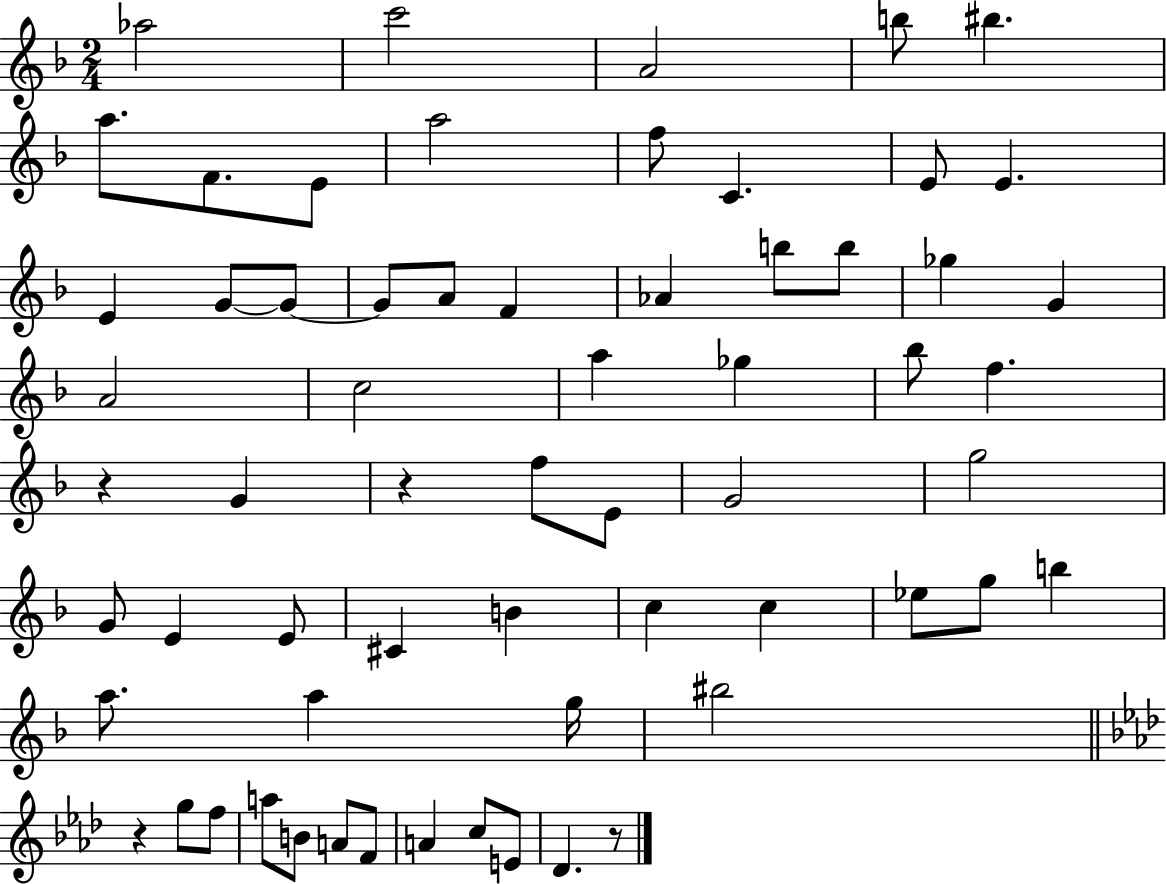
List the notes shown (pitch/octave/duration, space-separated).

Ab5/h C6/h A4/h B5/e B#5/q. A5/e. F4/e. E4/e A5/h F5/e C4/q. E4/e E4/q. E4/q G4/e G4/e G4/e A4/e F4/q Ab4/q B5/e B5/e Gb5/q G4/q A4/h C5/h A5/q Gb5/q Bb5/e F5/q. R/q G4/q R/q F5/e E4/e G4/h G5/h G4/e E4/q E4/e C#4/q B4/q C5/q C5/q Eb5/e G5/e B5/q A5/e. A5/q G5/s B#5/h R/q G5/e F5/e A5/e B4/e A4/e F4/e A4/q C5/e E4/e Db4/q. R/e